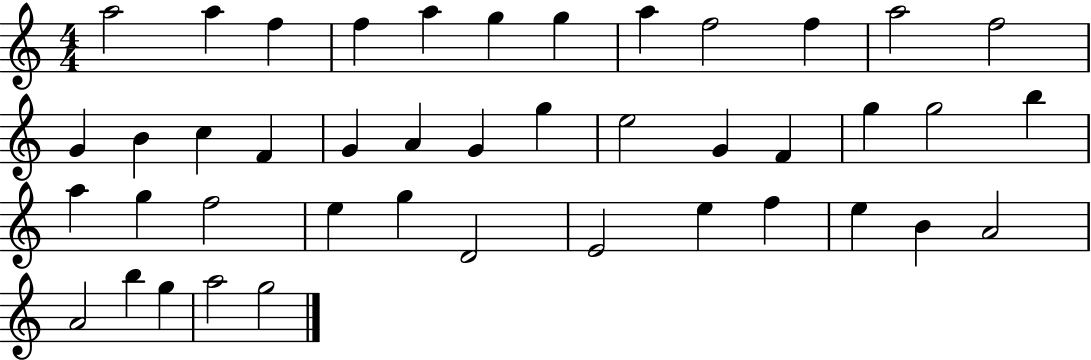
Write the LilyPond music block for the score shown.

{
  \clef treble
  \numericTimeSignature
  \time 4/4
  \key c \major
  a''2 a''4 f''4 | f''4 a''4 g''4 g''4 | a''4 f''2 f''4 | a''2 f''2 | \break g'4 b'4 c''4 f'4 | g'4 a'4 g'4 g''4 | e''2 g'4 f'4 | g''4 g''2 b''4 | \break a''4 g''4 f''2 | e''4 g''4 d'2 | e'2 e''4 f''4 | e''4 b'4 a'2 | \break a'2 b''4 g''4 | a''2 g''2 | \bar "|."
}